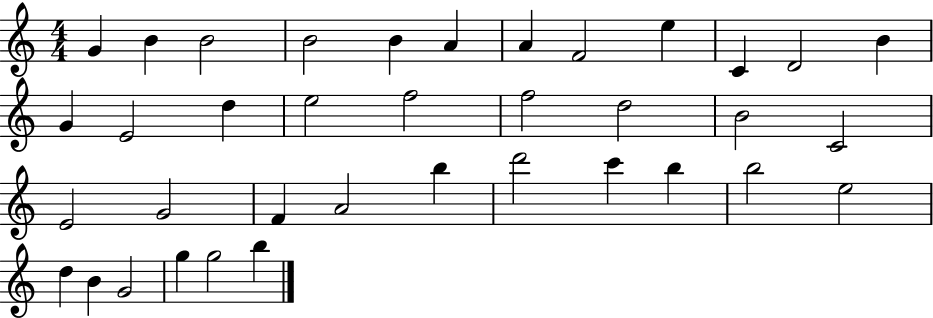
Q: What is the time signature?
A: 4/4